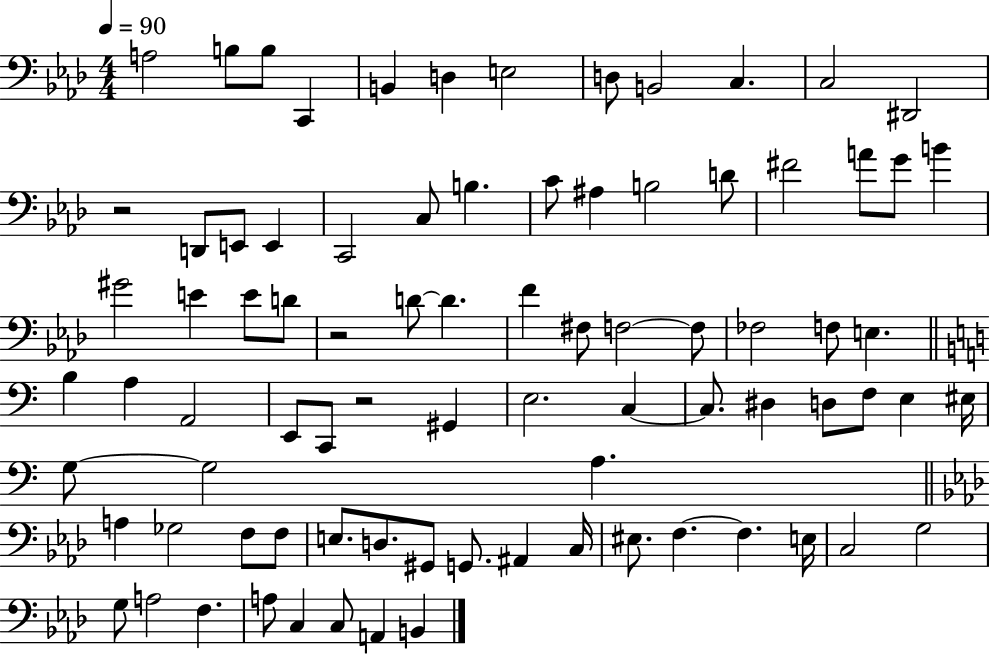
A3/h B3/e B3/e C2/q B2/q D3/q E3/h D3/e B2/h C3/q. C3/h D#2/h R/h D2/e E2/e E2/q C2/h C3/e B3/q. C4/e A#3/q B3/h D4/e F#4/h A4/e G4/e B4/q G#4/h E4/q E4/e D4/e R/h D4/e D4/q. F4/q F#3/e F3/h F3/e Fb3/h F3/e E3/q. B3/q A3/q A2/h E2/e C2/e R/h G#2/q E3/h. C3/q C3/e. D#3/q D3/e F3/e E3/q E#3/s G3/e G3/h A3/q. A3/q Gb3/h F3/e F3/e E3/e. D3/e. G#2/e G2/e. A#2/q C3/s E#3/e. F3/q. F3/q. E3/s C3/h G3/h G3/e A3/h F3/q. A3/e C3/q C3/e A2/q B2/q